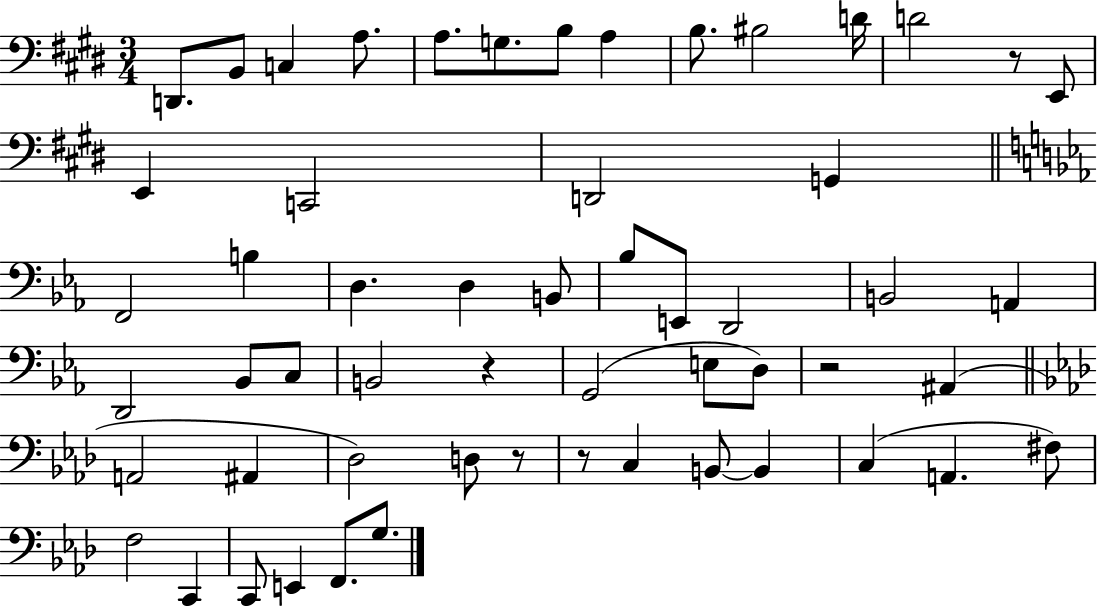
D2/e. B2/e C3/q A3/e. A3/e. G3/e. B3/e A3/q B3/e. B#3/h D4/s D4/h R/e E2/e E2/q C2/h D2/h G2/q F2/h B3/q D3/q. D3/q B2/e Bb3/e E2/e D2/h B2/h A2/q D2/h Bb2/e C3/e B2/h R/q G2/h E3/e D3/e R/h A#2/q A2/h A#2/q Db3/h D3/e R/e R/e C3/q B2/e B2/q C3/q A2/q. F#3/e F3/h C2/q C2/e E2/q F2/e. G3/e.